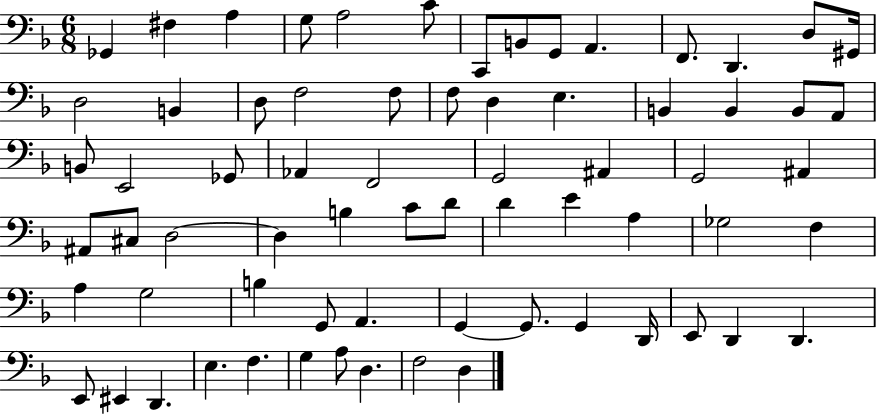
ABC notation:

X:1
T:
M:6/8
L:1/8
K:F clef=bass
_G,,2 ^F,2 A,2 | G, A,4 C | C,, =B,, G,, A,,3 | F,,3/2 D,,3 D, ^G,,/2 |
D,4 =B,,2 | D, F,4 F, | F, D,2 E,3 | =B,,2 =B,,2 =B,, A,, |
=B,, E,,4 _G,, | _A,,2 F,,4 | G,,4 ^A,,2 | G,,4 ^A,,2 |
^A,, ^C, D,4- | D,2 =B,2 C D | D2 E2 A,2 | _G,4 F,2 |
A,2 G,4 | =B,2 G,, A,,3 | G,,2- G,,3/2 G,,2 D,,/2 | E,, D,,2 D,,3 |
E,, ^E,,2 D,,3 | E,3 F,3 | G,2 A, D,3 | F,4 D,2 |]